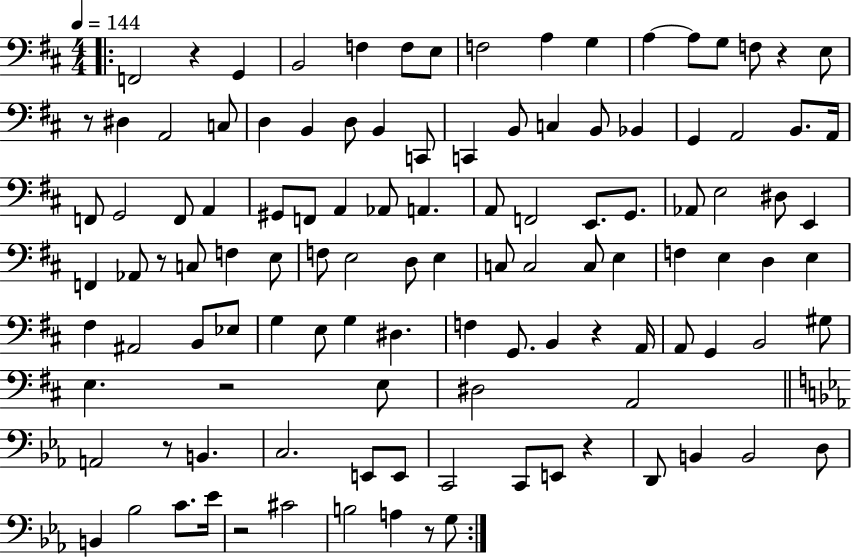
{
  \clef bass
  \numericTimeSignature
  \time 4/4
  \key d \major
  \tempo 4 = 144
  \repeat volta 2 { \bar ".|:" f,2 r4 g,4 | b,2 f4 f8 e8 | f2 a4 g4 | a4~ a8 g8 f8 r4 e8 | \break r8 dis4 a,2 c8 | d4 b,4 d8 b,4 c,8 | c,4 b,8 c4 b,8 bes,4 | g,4 a,2 b,8. a,16 | \break f,8 g,2 f,8 a,4 | gis,8 f,8 a,4 aes,8 a,4. | a,8 f,2 e,8. g,8. | aes,8 e2 dis8 e,4 | \break f,4 aes,8 r8 c8 f4 e8 | f8 e2 d8 e4 | c8 c2 c8 e4 | f4 e4 d4 e4 | \break fis4 ais,2 b,8 ees8 | g4 e8 g4 dis4. | f4 g,8. b,4 r4 a,16 | a,8 g,4 b,2 gis8 | \break e4. r2 e8 | dis2 a,2 | \bar "||" \break \key c \minor a,2 r8 b,4. | c2. e,8 e,8 | c,2 c,8 e,8 r4 | d,8 b,4 b,2 d8 | \break b,4 bes2 c'8. ees'16 | r2 cis'2 | b2 a4 r8 g8 | }
}